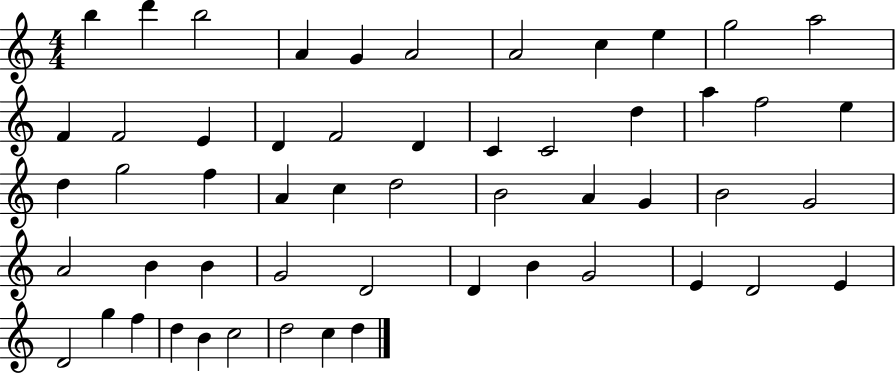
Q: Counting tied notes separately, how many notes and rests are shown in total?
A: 54